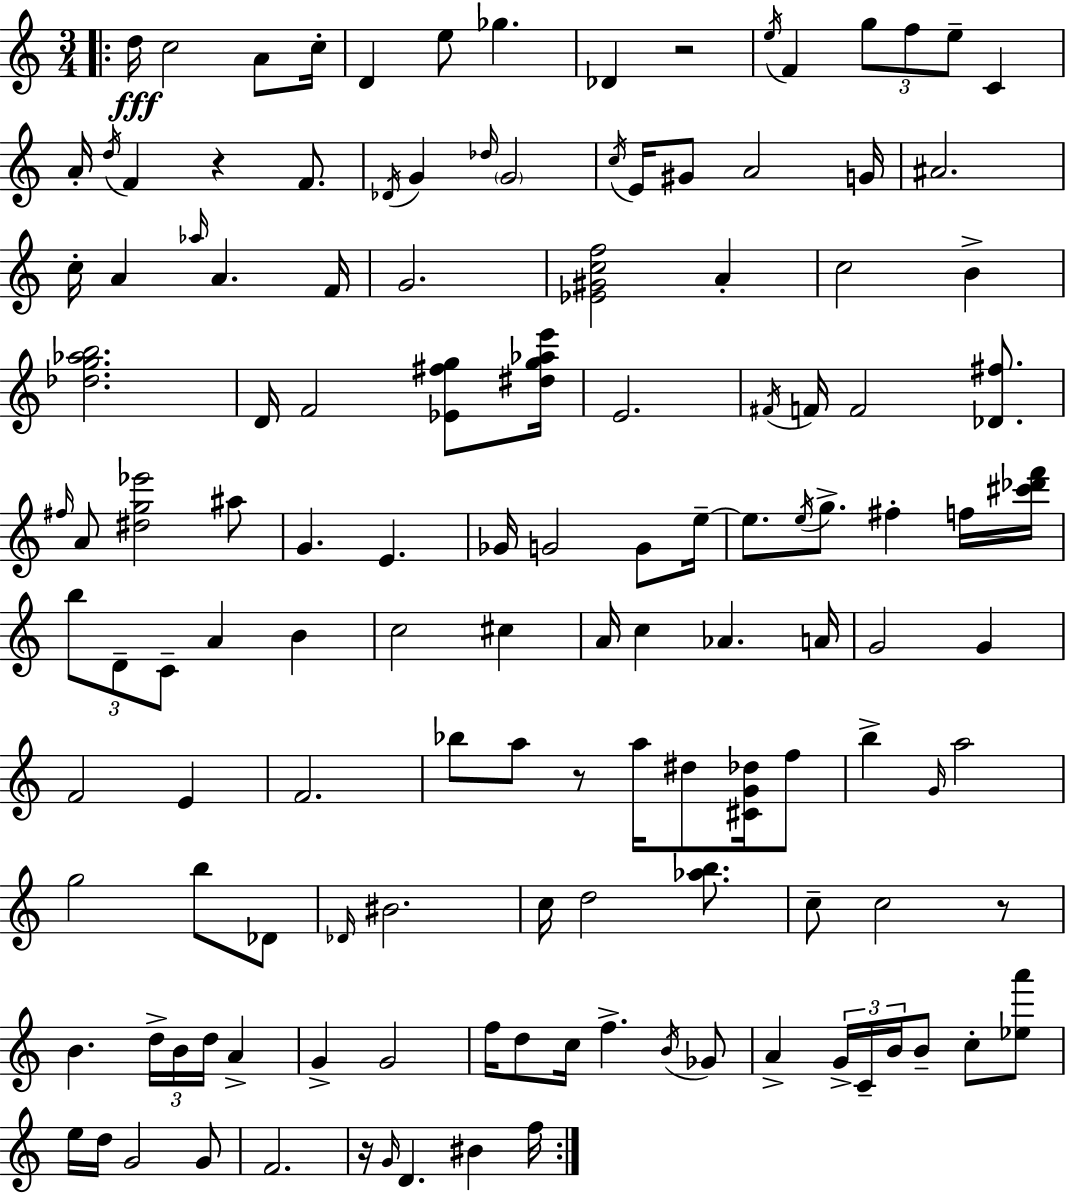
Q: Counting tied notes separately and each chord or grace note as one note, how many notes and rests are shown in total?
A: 133